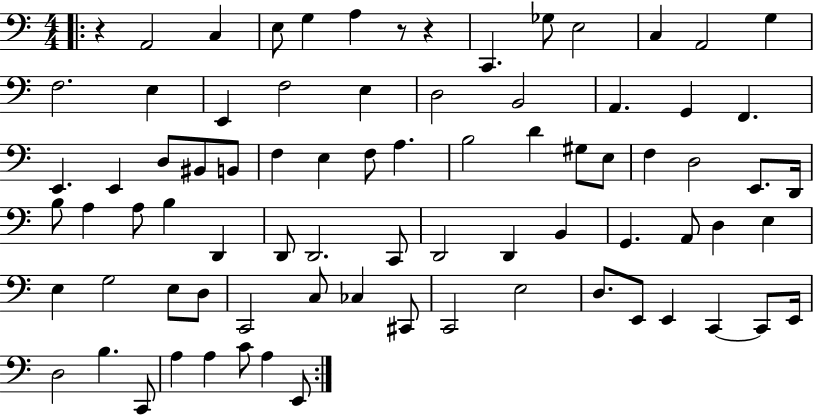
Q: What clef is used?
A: bass